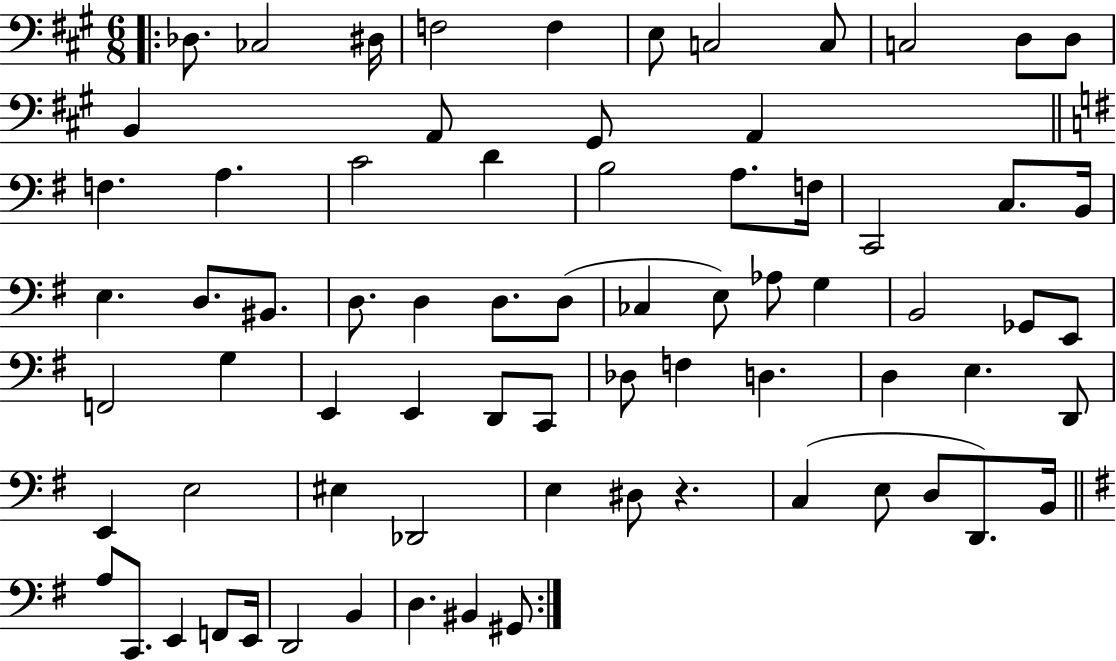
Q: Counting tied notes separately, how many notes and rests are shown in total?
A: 73